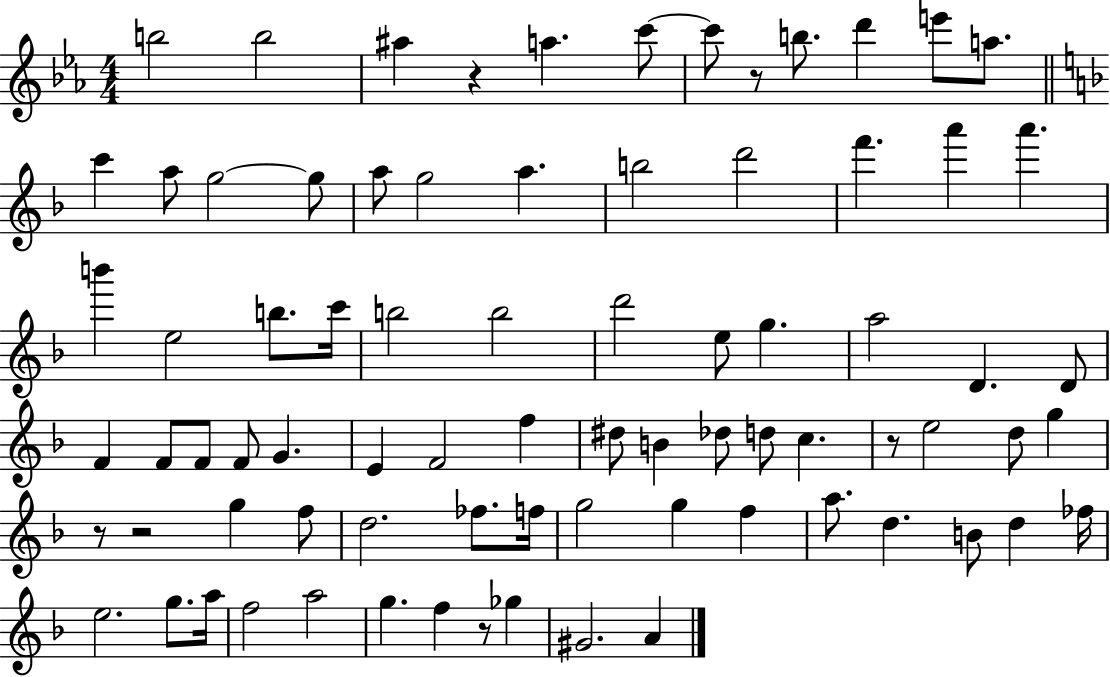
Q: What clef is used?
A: treble